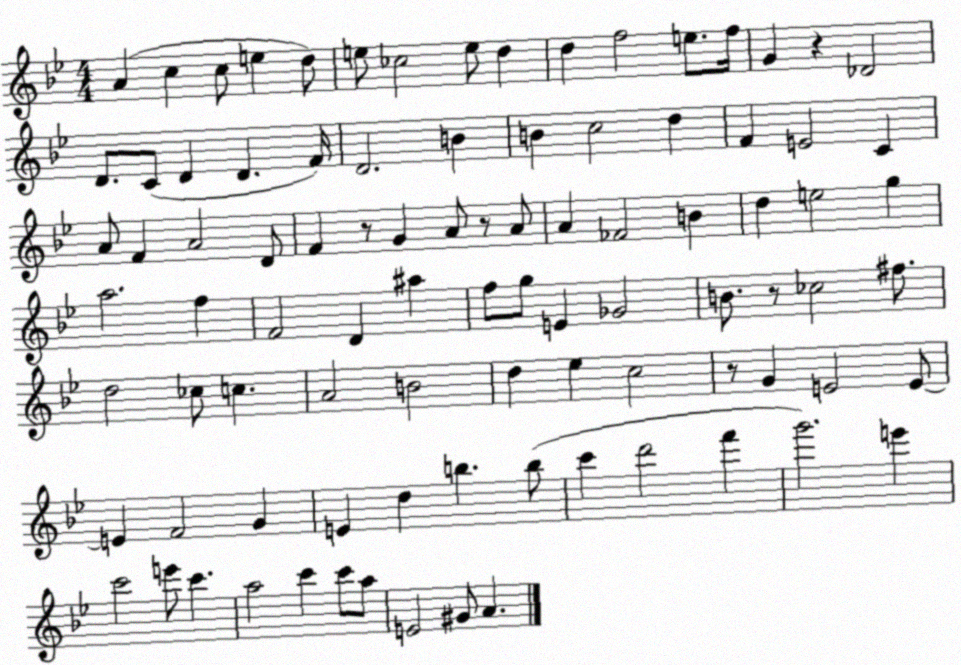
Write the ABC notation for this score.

X:1
T:
M:4/4
L:1/8
K:Bb
(A2 c2 c =e2 d) | =e _c4 =e d2 | d2 f4 =e3/2 f/2 | G2 z2 _D4 |
D3/2 (C D2 D3 F/2) | D6 =B2 | =B2 c4 d2 | F2 =E4 C2 |
A F2 A4 D | F2 z G2 A z A | A2 _F4 =B2 | d2 =e4 g2 |
a6 f2 | F4 D2 ^a2 | f g =E2 _G4 | =B3/2 z _c4 ^f3/2 |
d4 _c =c3 | A4 =B4 | d2 e2 c4 | z G2 =E4 =E- |
=E2 F4 G2 | =E2 d2 =b3 (=b | c'2 d'4 f'2 | g'6) =e'2 |
c'4 =e' c'3 | a4 c'2 c' a | =E4 ^G A3 |]